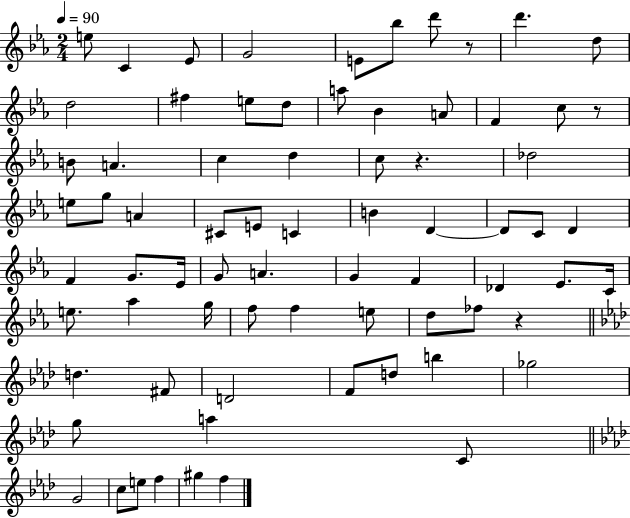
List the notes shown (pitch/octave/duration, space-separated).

E5/e C4/q Eb4/e G4/h E4/e Bb5/e D6/e R/e D6/q. D5/e D5/h F#5/q E5/e D5/e A5/e Bb4/q A4/e F4/q C5/e R/e B4/e A4/q. C5/q D5/q C5/e R/q. Db5/h E5/e G5/e A4/q C#4/e E4/e C4/q B4/q D4/q D4/e C4/e D4/q F4/q G4/e. Eb4/s G4/e A4/q. G4/q F4/q Db4/q Eb4/e. C4/s E5/e. Ab5/q G5/s F5/e F5/q E5/e D5/e Fb5/e R/q D5/q. F#4/e D4/h F4/e D5/e B5/q Gb5/h G5/e A5/q C4/e G4/h C5/e E5/e F5/q G#5/q F5/q